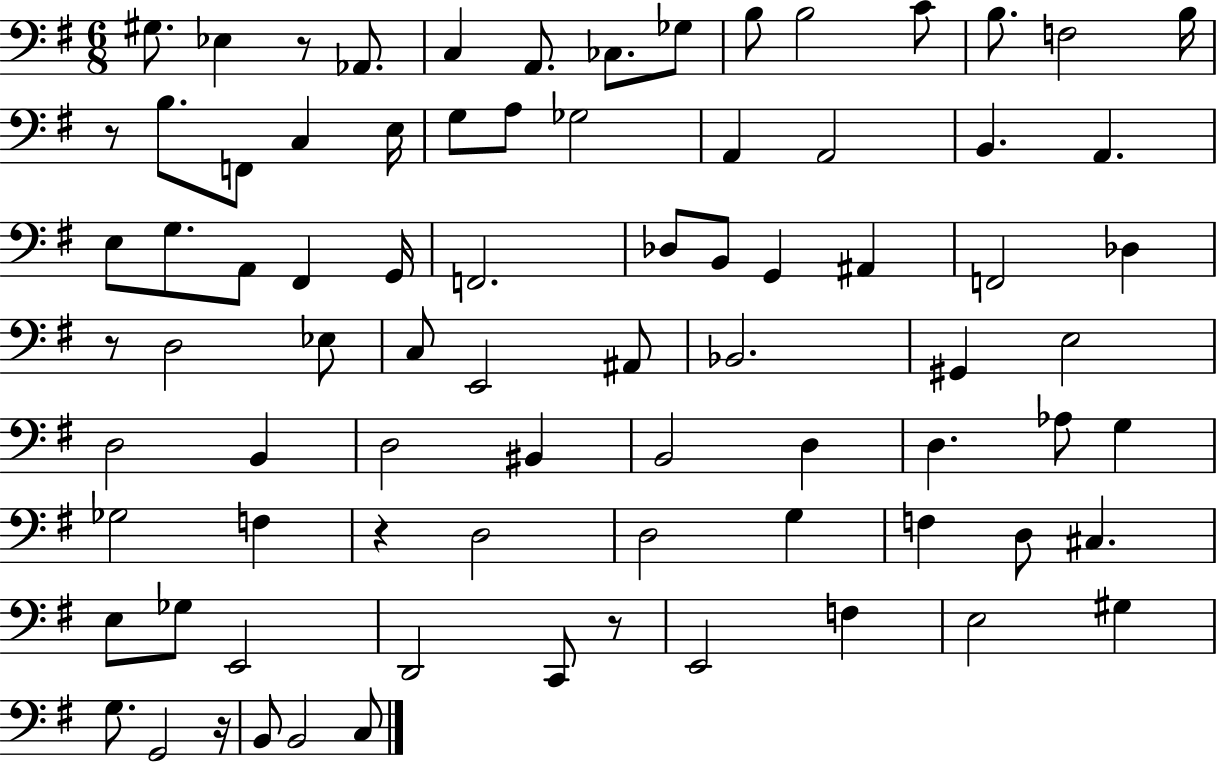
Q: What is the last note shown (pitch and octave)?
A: C3